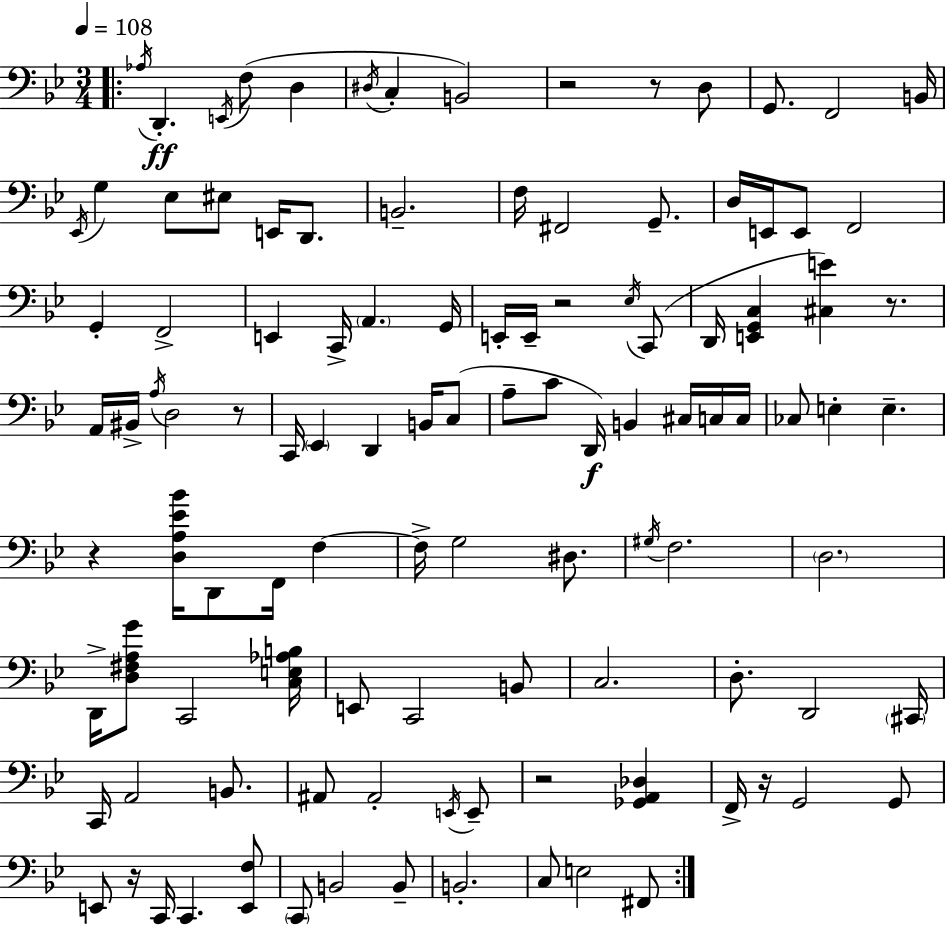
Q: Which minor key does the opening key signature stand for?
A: G minor